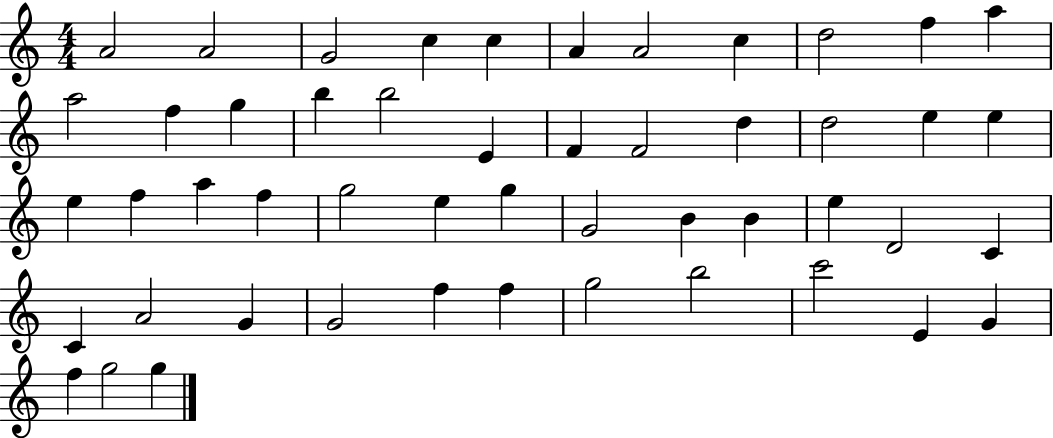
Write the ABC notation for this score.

X:1
T:
M:4/4
L:1/8
K:C
A4 A4 | G4 c2 c2 | A2 A4 c2 | d4 f2 a2 |
a4 f2 g2 | b2 b4 E2 | F2 F4 d2 | d4 e2 e2 |
e2 f2 a2 f2 | g4 e2 g2 | G4 B2 B2 | e2 D4 C2 |
C2 A4 G2 | G4 f2 f2 | g4 b4 | c'4 E2 G2 |
f2 g4 g2 |]